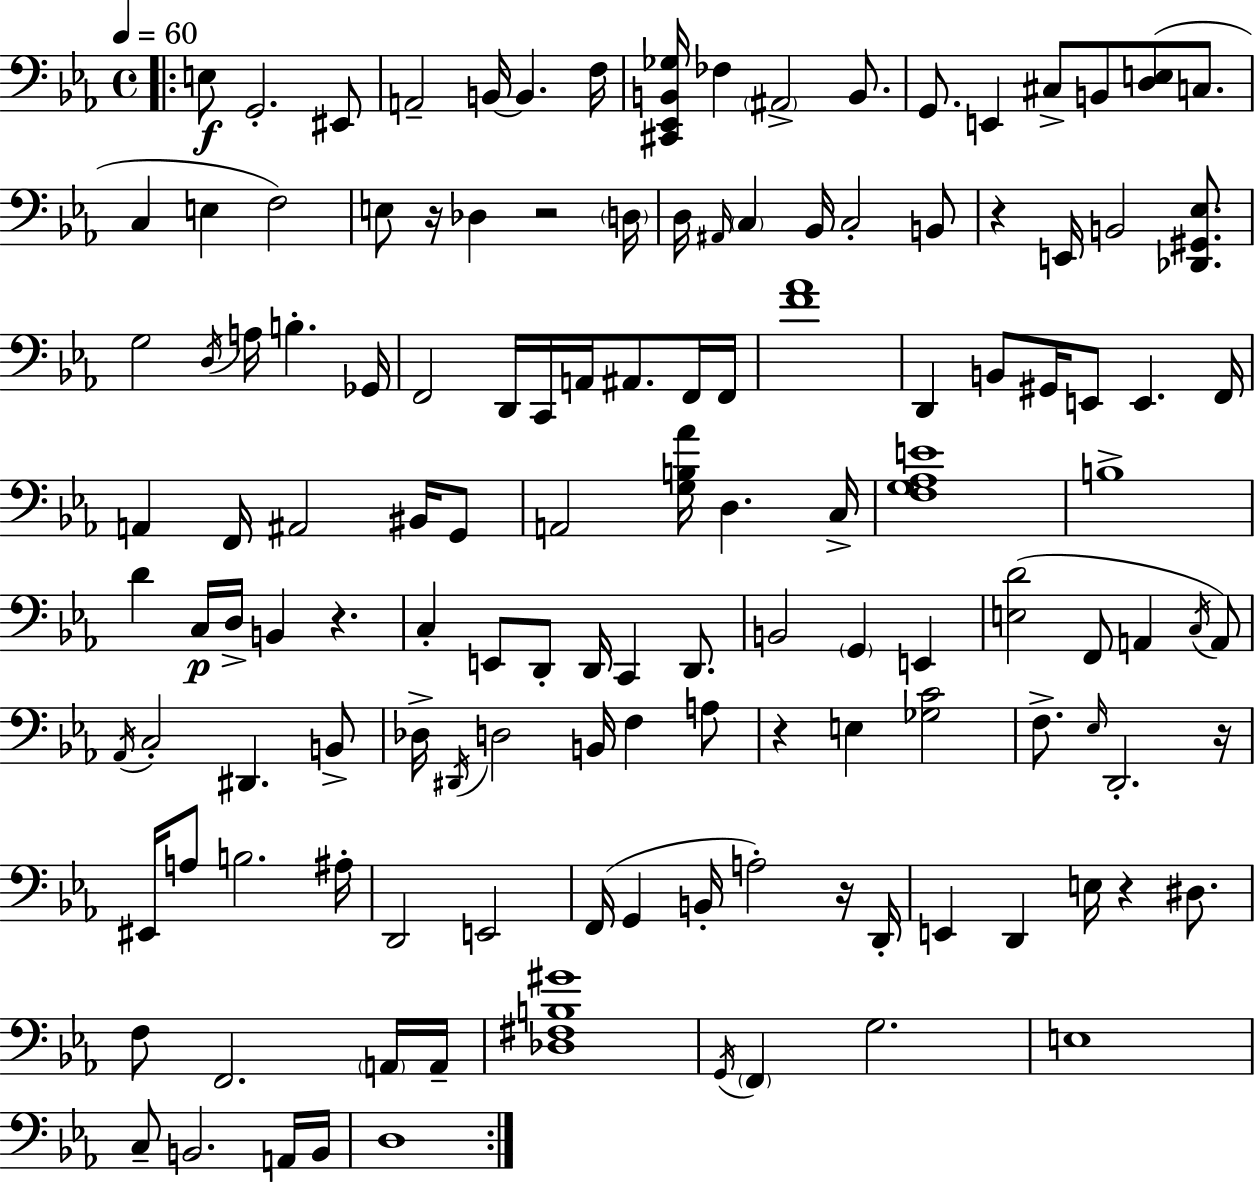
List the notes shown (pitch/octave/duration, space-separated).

E3/e G2/h. E#2/e A2/h B2/s B2/q. F3/s [C#2,Eb2,B2,Gb3]/s Fb3/q A#2/h B2/e. G2/e. E2/q C#3/e B2/e [D3,E3]/e C3/e. C3/q E3/q F3/h E3/e R/s Db3/q R/h D3/s D3/s {A#2/s} C3/q Bb2/s C3/h B2/e R/q E2/s B2/h [Db2,G#2,Eb3]/e. G3/h {D3/s} A3/s B3/q. Gb2/s F2/h D2/s C2/s A2/s A#2/e. F2/s F2/s [F4,Ab4]/w D2/q B2/e G#2/s E2/e E2/q. F2/s A2/q F2/s A#2/h B#2/s G2/e A2/h [G3,B3,Ab4]/s D3/q. C3/s [F3,G3,Ab3,E4]/w B3/w D4/q C3/s D3/s B2/q R/q. C3/q E2/e D2/e D2/s C2/q D2/e. B2/h G2/q E2/q [E3,D4]/h F2/e A2/q {C3/s} A2/e {Ab2/s} C3/h D#2/q. B2/e Db3/s {D#2/s} D3/h B2/s F3/q A3/e R/q E3/q [Gb3,C4]/h F3/e. {Eb3/s} D2/h. R/s E#2/s A3/e B3/h. A#3/s D2/h E2/h F2/s G2/q B2/s A3/h R/s D2/s E2/q D2/q E3/s R/q D#3/e. F3/e F2/h. A2/s A2/s [Db3,F#3,B3,G#4]/w {G2/s} F2/q G3/h. E3/w C3/e B2/h. A2/s B2/s D3/w